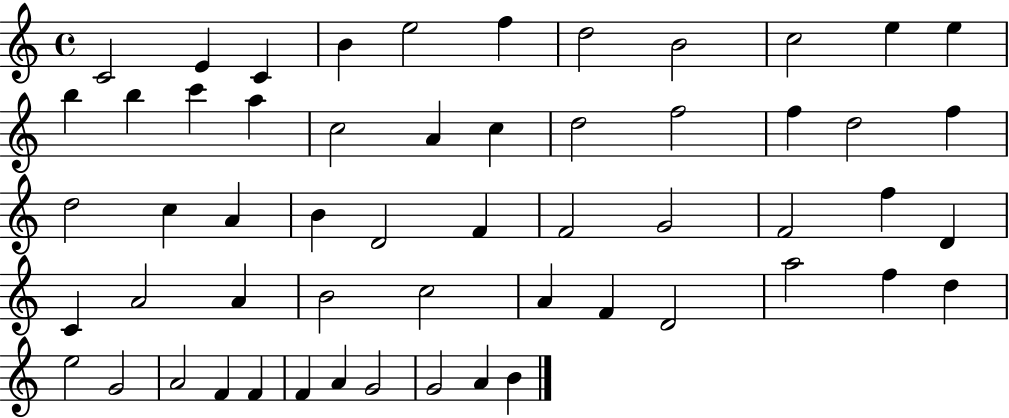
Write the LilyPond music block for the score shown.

{
  \clef treble
  \time 4/4
  \defaultTimeSignature
  \key c \major
  c'2 e'4 c'4 | b'4 e''2 f''4 | d''2 b'2 | c''2 e''4 e''4 | \break b''4 b''4 c'''4 a''4 | c''2 a'4 c''4 | d''2 f''2 | f''4 d''2 f''4 | \break d''2 c''4 a'4 | b'4 d'2 f'4 | f'2 g'2 | f'2 f''4 d'4 | \break c'4 a'2 a'4 | b'2 c''2 | a'4 f'4 d'2 | a''2 f''4 d''4 | \break e''2 g'2 | a'2 f'4 f'4 | f'4 a'4 g'2 | g'2 a'4 b'4 | \break \bar "|."
}